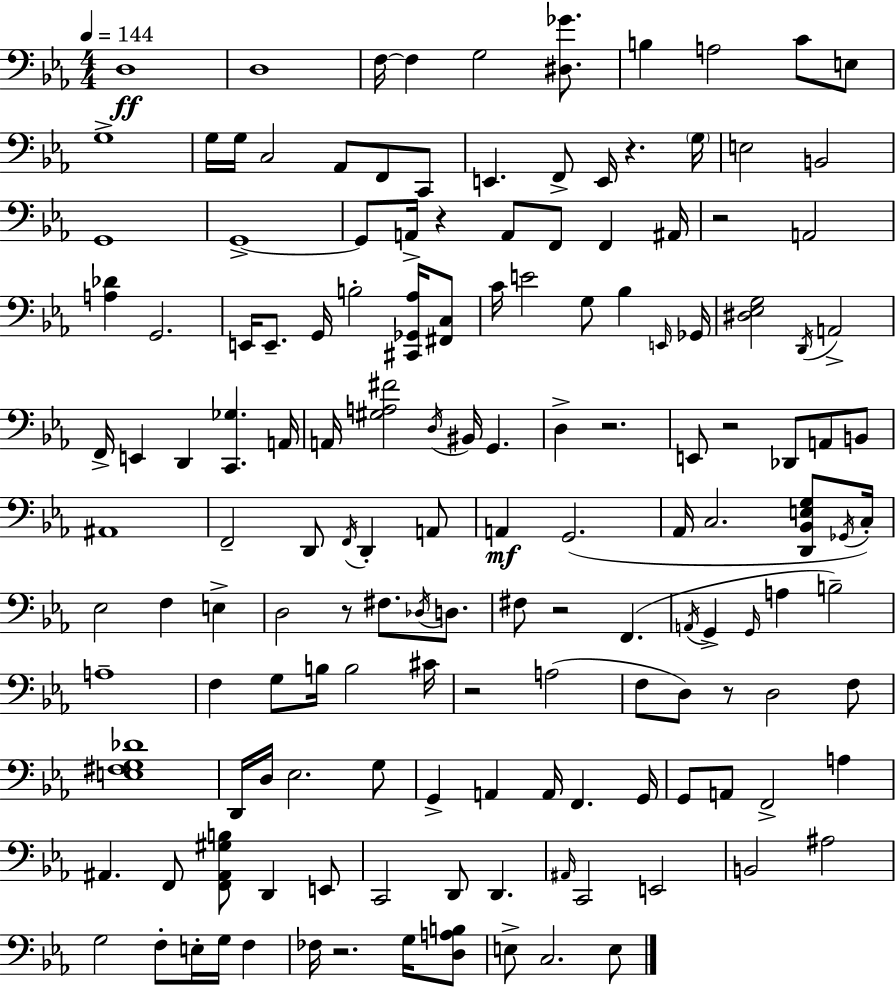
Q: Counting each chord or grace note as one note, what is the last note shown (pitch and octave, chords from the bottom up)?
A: E3